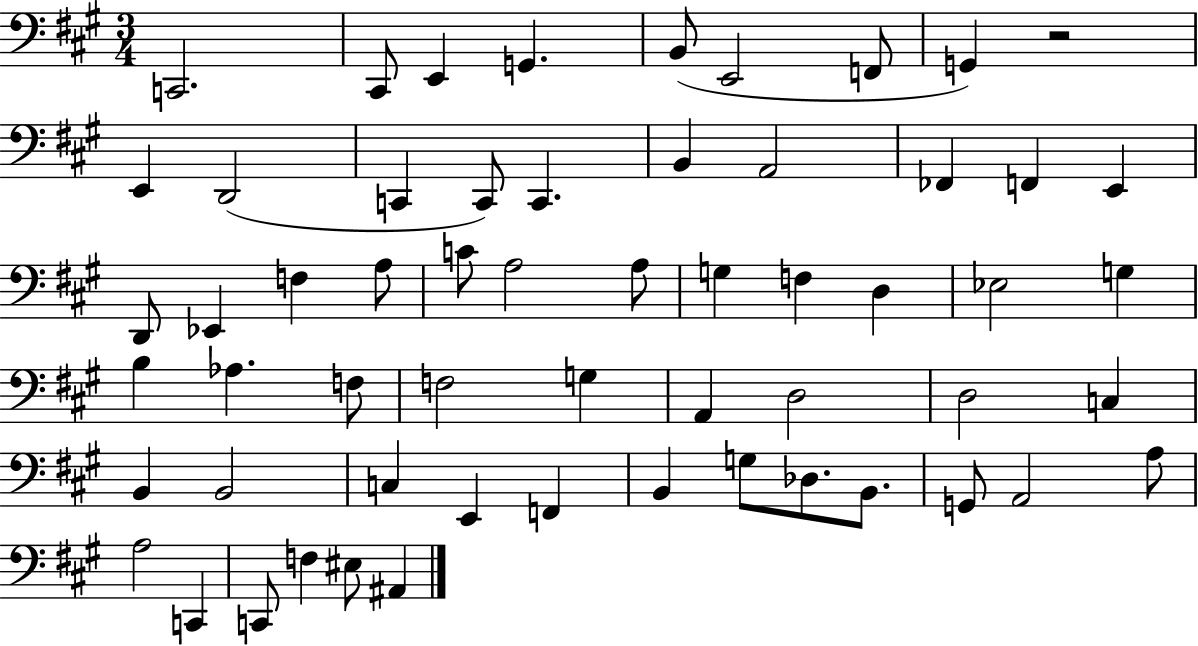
C2/h. C#2/e E2/q G2/q. B2/e E2/h F2/e G2/q R/h E2/q D2/h C2/q C2/e C2/q. B2/q A2/h Fb2/q F2/q E2/q D2/e Eb2/q F3/q A3/e C4/e A3/h A3/e G3/q F3/q D3/q Eb3/h G3/q B3/q Ab3/q. F3/e F3/h G3/q A2/q D3/h D3/h C3/q B2/q B2/h C3/q E2/q F2/q B2/q G3/e Db3/e. B2/e. G2/e A2/h A3/e A3/h C2/q C2/e F3/q E#3/e A#2/q